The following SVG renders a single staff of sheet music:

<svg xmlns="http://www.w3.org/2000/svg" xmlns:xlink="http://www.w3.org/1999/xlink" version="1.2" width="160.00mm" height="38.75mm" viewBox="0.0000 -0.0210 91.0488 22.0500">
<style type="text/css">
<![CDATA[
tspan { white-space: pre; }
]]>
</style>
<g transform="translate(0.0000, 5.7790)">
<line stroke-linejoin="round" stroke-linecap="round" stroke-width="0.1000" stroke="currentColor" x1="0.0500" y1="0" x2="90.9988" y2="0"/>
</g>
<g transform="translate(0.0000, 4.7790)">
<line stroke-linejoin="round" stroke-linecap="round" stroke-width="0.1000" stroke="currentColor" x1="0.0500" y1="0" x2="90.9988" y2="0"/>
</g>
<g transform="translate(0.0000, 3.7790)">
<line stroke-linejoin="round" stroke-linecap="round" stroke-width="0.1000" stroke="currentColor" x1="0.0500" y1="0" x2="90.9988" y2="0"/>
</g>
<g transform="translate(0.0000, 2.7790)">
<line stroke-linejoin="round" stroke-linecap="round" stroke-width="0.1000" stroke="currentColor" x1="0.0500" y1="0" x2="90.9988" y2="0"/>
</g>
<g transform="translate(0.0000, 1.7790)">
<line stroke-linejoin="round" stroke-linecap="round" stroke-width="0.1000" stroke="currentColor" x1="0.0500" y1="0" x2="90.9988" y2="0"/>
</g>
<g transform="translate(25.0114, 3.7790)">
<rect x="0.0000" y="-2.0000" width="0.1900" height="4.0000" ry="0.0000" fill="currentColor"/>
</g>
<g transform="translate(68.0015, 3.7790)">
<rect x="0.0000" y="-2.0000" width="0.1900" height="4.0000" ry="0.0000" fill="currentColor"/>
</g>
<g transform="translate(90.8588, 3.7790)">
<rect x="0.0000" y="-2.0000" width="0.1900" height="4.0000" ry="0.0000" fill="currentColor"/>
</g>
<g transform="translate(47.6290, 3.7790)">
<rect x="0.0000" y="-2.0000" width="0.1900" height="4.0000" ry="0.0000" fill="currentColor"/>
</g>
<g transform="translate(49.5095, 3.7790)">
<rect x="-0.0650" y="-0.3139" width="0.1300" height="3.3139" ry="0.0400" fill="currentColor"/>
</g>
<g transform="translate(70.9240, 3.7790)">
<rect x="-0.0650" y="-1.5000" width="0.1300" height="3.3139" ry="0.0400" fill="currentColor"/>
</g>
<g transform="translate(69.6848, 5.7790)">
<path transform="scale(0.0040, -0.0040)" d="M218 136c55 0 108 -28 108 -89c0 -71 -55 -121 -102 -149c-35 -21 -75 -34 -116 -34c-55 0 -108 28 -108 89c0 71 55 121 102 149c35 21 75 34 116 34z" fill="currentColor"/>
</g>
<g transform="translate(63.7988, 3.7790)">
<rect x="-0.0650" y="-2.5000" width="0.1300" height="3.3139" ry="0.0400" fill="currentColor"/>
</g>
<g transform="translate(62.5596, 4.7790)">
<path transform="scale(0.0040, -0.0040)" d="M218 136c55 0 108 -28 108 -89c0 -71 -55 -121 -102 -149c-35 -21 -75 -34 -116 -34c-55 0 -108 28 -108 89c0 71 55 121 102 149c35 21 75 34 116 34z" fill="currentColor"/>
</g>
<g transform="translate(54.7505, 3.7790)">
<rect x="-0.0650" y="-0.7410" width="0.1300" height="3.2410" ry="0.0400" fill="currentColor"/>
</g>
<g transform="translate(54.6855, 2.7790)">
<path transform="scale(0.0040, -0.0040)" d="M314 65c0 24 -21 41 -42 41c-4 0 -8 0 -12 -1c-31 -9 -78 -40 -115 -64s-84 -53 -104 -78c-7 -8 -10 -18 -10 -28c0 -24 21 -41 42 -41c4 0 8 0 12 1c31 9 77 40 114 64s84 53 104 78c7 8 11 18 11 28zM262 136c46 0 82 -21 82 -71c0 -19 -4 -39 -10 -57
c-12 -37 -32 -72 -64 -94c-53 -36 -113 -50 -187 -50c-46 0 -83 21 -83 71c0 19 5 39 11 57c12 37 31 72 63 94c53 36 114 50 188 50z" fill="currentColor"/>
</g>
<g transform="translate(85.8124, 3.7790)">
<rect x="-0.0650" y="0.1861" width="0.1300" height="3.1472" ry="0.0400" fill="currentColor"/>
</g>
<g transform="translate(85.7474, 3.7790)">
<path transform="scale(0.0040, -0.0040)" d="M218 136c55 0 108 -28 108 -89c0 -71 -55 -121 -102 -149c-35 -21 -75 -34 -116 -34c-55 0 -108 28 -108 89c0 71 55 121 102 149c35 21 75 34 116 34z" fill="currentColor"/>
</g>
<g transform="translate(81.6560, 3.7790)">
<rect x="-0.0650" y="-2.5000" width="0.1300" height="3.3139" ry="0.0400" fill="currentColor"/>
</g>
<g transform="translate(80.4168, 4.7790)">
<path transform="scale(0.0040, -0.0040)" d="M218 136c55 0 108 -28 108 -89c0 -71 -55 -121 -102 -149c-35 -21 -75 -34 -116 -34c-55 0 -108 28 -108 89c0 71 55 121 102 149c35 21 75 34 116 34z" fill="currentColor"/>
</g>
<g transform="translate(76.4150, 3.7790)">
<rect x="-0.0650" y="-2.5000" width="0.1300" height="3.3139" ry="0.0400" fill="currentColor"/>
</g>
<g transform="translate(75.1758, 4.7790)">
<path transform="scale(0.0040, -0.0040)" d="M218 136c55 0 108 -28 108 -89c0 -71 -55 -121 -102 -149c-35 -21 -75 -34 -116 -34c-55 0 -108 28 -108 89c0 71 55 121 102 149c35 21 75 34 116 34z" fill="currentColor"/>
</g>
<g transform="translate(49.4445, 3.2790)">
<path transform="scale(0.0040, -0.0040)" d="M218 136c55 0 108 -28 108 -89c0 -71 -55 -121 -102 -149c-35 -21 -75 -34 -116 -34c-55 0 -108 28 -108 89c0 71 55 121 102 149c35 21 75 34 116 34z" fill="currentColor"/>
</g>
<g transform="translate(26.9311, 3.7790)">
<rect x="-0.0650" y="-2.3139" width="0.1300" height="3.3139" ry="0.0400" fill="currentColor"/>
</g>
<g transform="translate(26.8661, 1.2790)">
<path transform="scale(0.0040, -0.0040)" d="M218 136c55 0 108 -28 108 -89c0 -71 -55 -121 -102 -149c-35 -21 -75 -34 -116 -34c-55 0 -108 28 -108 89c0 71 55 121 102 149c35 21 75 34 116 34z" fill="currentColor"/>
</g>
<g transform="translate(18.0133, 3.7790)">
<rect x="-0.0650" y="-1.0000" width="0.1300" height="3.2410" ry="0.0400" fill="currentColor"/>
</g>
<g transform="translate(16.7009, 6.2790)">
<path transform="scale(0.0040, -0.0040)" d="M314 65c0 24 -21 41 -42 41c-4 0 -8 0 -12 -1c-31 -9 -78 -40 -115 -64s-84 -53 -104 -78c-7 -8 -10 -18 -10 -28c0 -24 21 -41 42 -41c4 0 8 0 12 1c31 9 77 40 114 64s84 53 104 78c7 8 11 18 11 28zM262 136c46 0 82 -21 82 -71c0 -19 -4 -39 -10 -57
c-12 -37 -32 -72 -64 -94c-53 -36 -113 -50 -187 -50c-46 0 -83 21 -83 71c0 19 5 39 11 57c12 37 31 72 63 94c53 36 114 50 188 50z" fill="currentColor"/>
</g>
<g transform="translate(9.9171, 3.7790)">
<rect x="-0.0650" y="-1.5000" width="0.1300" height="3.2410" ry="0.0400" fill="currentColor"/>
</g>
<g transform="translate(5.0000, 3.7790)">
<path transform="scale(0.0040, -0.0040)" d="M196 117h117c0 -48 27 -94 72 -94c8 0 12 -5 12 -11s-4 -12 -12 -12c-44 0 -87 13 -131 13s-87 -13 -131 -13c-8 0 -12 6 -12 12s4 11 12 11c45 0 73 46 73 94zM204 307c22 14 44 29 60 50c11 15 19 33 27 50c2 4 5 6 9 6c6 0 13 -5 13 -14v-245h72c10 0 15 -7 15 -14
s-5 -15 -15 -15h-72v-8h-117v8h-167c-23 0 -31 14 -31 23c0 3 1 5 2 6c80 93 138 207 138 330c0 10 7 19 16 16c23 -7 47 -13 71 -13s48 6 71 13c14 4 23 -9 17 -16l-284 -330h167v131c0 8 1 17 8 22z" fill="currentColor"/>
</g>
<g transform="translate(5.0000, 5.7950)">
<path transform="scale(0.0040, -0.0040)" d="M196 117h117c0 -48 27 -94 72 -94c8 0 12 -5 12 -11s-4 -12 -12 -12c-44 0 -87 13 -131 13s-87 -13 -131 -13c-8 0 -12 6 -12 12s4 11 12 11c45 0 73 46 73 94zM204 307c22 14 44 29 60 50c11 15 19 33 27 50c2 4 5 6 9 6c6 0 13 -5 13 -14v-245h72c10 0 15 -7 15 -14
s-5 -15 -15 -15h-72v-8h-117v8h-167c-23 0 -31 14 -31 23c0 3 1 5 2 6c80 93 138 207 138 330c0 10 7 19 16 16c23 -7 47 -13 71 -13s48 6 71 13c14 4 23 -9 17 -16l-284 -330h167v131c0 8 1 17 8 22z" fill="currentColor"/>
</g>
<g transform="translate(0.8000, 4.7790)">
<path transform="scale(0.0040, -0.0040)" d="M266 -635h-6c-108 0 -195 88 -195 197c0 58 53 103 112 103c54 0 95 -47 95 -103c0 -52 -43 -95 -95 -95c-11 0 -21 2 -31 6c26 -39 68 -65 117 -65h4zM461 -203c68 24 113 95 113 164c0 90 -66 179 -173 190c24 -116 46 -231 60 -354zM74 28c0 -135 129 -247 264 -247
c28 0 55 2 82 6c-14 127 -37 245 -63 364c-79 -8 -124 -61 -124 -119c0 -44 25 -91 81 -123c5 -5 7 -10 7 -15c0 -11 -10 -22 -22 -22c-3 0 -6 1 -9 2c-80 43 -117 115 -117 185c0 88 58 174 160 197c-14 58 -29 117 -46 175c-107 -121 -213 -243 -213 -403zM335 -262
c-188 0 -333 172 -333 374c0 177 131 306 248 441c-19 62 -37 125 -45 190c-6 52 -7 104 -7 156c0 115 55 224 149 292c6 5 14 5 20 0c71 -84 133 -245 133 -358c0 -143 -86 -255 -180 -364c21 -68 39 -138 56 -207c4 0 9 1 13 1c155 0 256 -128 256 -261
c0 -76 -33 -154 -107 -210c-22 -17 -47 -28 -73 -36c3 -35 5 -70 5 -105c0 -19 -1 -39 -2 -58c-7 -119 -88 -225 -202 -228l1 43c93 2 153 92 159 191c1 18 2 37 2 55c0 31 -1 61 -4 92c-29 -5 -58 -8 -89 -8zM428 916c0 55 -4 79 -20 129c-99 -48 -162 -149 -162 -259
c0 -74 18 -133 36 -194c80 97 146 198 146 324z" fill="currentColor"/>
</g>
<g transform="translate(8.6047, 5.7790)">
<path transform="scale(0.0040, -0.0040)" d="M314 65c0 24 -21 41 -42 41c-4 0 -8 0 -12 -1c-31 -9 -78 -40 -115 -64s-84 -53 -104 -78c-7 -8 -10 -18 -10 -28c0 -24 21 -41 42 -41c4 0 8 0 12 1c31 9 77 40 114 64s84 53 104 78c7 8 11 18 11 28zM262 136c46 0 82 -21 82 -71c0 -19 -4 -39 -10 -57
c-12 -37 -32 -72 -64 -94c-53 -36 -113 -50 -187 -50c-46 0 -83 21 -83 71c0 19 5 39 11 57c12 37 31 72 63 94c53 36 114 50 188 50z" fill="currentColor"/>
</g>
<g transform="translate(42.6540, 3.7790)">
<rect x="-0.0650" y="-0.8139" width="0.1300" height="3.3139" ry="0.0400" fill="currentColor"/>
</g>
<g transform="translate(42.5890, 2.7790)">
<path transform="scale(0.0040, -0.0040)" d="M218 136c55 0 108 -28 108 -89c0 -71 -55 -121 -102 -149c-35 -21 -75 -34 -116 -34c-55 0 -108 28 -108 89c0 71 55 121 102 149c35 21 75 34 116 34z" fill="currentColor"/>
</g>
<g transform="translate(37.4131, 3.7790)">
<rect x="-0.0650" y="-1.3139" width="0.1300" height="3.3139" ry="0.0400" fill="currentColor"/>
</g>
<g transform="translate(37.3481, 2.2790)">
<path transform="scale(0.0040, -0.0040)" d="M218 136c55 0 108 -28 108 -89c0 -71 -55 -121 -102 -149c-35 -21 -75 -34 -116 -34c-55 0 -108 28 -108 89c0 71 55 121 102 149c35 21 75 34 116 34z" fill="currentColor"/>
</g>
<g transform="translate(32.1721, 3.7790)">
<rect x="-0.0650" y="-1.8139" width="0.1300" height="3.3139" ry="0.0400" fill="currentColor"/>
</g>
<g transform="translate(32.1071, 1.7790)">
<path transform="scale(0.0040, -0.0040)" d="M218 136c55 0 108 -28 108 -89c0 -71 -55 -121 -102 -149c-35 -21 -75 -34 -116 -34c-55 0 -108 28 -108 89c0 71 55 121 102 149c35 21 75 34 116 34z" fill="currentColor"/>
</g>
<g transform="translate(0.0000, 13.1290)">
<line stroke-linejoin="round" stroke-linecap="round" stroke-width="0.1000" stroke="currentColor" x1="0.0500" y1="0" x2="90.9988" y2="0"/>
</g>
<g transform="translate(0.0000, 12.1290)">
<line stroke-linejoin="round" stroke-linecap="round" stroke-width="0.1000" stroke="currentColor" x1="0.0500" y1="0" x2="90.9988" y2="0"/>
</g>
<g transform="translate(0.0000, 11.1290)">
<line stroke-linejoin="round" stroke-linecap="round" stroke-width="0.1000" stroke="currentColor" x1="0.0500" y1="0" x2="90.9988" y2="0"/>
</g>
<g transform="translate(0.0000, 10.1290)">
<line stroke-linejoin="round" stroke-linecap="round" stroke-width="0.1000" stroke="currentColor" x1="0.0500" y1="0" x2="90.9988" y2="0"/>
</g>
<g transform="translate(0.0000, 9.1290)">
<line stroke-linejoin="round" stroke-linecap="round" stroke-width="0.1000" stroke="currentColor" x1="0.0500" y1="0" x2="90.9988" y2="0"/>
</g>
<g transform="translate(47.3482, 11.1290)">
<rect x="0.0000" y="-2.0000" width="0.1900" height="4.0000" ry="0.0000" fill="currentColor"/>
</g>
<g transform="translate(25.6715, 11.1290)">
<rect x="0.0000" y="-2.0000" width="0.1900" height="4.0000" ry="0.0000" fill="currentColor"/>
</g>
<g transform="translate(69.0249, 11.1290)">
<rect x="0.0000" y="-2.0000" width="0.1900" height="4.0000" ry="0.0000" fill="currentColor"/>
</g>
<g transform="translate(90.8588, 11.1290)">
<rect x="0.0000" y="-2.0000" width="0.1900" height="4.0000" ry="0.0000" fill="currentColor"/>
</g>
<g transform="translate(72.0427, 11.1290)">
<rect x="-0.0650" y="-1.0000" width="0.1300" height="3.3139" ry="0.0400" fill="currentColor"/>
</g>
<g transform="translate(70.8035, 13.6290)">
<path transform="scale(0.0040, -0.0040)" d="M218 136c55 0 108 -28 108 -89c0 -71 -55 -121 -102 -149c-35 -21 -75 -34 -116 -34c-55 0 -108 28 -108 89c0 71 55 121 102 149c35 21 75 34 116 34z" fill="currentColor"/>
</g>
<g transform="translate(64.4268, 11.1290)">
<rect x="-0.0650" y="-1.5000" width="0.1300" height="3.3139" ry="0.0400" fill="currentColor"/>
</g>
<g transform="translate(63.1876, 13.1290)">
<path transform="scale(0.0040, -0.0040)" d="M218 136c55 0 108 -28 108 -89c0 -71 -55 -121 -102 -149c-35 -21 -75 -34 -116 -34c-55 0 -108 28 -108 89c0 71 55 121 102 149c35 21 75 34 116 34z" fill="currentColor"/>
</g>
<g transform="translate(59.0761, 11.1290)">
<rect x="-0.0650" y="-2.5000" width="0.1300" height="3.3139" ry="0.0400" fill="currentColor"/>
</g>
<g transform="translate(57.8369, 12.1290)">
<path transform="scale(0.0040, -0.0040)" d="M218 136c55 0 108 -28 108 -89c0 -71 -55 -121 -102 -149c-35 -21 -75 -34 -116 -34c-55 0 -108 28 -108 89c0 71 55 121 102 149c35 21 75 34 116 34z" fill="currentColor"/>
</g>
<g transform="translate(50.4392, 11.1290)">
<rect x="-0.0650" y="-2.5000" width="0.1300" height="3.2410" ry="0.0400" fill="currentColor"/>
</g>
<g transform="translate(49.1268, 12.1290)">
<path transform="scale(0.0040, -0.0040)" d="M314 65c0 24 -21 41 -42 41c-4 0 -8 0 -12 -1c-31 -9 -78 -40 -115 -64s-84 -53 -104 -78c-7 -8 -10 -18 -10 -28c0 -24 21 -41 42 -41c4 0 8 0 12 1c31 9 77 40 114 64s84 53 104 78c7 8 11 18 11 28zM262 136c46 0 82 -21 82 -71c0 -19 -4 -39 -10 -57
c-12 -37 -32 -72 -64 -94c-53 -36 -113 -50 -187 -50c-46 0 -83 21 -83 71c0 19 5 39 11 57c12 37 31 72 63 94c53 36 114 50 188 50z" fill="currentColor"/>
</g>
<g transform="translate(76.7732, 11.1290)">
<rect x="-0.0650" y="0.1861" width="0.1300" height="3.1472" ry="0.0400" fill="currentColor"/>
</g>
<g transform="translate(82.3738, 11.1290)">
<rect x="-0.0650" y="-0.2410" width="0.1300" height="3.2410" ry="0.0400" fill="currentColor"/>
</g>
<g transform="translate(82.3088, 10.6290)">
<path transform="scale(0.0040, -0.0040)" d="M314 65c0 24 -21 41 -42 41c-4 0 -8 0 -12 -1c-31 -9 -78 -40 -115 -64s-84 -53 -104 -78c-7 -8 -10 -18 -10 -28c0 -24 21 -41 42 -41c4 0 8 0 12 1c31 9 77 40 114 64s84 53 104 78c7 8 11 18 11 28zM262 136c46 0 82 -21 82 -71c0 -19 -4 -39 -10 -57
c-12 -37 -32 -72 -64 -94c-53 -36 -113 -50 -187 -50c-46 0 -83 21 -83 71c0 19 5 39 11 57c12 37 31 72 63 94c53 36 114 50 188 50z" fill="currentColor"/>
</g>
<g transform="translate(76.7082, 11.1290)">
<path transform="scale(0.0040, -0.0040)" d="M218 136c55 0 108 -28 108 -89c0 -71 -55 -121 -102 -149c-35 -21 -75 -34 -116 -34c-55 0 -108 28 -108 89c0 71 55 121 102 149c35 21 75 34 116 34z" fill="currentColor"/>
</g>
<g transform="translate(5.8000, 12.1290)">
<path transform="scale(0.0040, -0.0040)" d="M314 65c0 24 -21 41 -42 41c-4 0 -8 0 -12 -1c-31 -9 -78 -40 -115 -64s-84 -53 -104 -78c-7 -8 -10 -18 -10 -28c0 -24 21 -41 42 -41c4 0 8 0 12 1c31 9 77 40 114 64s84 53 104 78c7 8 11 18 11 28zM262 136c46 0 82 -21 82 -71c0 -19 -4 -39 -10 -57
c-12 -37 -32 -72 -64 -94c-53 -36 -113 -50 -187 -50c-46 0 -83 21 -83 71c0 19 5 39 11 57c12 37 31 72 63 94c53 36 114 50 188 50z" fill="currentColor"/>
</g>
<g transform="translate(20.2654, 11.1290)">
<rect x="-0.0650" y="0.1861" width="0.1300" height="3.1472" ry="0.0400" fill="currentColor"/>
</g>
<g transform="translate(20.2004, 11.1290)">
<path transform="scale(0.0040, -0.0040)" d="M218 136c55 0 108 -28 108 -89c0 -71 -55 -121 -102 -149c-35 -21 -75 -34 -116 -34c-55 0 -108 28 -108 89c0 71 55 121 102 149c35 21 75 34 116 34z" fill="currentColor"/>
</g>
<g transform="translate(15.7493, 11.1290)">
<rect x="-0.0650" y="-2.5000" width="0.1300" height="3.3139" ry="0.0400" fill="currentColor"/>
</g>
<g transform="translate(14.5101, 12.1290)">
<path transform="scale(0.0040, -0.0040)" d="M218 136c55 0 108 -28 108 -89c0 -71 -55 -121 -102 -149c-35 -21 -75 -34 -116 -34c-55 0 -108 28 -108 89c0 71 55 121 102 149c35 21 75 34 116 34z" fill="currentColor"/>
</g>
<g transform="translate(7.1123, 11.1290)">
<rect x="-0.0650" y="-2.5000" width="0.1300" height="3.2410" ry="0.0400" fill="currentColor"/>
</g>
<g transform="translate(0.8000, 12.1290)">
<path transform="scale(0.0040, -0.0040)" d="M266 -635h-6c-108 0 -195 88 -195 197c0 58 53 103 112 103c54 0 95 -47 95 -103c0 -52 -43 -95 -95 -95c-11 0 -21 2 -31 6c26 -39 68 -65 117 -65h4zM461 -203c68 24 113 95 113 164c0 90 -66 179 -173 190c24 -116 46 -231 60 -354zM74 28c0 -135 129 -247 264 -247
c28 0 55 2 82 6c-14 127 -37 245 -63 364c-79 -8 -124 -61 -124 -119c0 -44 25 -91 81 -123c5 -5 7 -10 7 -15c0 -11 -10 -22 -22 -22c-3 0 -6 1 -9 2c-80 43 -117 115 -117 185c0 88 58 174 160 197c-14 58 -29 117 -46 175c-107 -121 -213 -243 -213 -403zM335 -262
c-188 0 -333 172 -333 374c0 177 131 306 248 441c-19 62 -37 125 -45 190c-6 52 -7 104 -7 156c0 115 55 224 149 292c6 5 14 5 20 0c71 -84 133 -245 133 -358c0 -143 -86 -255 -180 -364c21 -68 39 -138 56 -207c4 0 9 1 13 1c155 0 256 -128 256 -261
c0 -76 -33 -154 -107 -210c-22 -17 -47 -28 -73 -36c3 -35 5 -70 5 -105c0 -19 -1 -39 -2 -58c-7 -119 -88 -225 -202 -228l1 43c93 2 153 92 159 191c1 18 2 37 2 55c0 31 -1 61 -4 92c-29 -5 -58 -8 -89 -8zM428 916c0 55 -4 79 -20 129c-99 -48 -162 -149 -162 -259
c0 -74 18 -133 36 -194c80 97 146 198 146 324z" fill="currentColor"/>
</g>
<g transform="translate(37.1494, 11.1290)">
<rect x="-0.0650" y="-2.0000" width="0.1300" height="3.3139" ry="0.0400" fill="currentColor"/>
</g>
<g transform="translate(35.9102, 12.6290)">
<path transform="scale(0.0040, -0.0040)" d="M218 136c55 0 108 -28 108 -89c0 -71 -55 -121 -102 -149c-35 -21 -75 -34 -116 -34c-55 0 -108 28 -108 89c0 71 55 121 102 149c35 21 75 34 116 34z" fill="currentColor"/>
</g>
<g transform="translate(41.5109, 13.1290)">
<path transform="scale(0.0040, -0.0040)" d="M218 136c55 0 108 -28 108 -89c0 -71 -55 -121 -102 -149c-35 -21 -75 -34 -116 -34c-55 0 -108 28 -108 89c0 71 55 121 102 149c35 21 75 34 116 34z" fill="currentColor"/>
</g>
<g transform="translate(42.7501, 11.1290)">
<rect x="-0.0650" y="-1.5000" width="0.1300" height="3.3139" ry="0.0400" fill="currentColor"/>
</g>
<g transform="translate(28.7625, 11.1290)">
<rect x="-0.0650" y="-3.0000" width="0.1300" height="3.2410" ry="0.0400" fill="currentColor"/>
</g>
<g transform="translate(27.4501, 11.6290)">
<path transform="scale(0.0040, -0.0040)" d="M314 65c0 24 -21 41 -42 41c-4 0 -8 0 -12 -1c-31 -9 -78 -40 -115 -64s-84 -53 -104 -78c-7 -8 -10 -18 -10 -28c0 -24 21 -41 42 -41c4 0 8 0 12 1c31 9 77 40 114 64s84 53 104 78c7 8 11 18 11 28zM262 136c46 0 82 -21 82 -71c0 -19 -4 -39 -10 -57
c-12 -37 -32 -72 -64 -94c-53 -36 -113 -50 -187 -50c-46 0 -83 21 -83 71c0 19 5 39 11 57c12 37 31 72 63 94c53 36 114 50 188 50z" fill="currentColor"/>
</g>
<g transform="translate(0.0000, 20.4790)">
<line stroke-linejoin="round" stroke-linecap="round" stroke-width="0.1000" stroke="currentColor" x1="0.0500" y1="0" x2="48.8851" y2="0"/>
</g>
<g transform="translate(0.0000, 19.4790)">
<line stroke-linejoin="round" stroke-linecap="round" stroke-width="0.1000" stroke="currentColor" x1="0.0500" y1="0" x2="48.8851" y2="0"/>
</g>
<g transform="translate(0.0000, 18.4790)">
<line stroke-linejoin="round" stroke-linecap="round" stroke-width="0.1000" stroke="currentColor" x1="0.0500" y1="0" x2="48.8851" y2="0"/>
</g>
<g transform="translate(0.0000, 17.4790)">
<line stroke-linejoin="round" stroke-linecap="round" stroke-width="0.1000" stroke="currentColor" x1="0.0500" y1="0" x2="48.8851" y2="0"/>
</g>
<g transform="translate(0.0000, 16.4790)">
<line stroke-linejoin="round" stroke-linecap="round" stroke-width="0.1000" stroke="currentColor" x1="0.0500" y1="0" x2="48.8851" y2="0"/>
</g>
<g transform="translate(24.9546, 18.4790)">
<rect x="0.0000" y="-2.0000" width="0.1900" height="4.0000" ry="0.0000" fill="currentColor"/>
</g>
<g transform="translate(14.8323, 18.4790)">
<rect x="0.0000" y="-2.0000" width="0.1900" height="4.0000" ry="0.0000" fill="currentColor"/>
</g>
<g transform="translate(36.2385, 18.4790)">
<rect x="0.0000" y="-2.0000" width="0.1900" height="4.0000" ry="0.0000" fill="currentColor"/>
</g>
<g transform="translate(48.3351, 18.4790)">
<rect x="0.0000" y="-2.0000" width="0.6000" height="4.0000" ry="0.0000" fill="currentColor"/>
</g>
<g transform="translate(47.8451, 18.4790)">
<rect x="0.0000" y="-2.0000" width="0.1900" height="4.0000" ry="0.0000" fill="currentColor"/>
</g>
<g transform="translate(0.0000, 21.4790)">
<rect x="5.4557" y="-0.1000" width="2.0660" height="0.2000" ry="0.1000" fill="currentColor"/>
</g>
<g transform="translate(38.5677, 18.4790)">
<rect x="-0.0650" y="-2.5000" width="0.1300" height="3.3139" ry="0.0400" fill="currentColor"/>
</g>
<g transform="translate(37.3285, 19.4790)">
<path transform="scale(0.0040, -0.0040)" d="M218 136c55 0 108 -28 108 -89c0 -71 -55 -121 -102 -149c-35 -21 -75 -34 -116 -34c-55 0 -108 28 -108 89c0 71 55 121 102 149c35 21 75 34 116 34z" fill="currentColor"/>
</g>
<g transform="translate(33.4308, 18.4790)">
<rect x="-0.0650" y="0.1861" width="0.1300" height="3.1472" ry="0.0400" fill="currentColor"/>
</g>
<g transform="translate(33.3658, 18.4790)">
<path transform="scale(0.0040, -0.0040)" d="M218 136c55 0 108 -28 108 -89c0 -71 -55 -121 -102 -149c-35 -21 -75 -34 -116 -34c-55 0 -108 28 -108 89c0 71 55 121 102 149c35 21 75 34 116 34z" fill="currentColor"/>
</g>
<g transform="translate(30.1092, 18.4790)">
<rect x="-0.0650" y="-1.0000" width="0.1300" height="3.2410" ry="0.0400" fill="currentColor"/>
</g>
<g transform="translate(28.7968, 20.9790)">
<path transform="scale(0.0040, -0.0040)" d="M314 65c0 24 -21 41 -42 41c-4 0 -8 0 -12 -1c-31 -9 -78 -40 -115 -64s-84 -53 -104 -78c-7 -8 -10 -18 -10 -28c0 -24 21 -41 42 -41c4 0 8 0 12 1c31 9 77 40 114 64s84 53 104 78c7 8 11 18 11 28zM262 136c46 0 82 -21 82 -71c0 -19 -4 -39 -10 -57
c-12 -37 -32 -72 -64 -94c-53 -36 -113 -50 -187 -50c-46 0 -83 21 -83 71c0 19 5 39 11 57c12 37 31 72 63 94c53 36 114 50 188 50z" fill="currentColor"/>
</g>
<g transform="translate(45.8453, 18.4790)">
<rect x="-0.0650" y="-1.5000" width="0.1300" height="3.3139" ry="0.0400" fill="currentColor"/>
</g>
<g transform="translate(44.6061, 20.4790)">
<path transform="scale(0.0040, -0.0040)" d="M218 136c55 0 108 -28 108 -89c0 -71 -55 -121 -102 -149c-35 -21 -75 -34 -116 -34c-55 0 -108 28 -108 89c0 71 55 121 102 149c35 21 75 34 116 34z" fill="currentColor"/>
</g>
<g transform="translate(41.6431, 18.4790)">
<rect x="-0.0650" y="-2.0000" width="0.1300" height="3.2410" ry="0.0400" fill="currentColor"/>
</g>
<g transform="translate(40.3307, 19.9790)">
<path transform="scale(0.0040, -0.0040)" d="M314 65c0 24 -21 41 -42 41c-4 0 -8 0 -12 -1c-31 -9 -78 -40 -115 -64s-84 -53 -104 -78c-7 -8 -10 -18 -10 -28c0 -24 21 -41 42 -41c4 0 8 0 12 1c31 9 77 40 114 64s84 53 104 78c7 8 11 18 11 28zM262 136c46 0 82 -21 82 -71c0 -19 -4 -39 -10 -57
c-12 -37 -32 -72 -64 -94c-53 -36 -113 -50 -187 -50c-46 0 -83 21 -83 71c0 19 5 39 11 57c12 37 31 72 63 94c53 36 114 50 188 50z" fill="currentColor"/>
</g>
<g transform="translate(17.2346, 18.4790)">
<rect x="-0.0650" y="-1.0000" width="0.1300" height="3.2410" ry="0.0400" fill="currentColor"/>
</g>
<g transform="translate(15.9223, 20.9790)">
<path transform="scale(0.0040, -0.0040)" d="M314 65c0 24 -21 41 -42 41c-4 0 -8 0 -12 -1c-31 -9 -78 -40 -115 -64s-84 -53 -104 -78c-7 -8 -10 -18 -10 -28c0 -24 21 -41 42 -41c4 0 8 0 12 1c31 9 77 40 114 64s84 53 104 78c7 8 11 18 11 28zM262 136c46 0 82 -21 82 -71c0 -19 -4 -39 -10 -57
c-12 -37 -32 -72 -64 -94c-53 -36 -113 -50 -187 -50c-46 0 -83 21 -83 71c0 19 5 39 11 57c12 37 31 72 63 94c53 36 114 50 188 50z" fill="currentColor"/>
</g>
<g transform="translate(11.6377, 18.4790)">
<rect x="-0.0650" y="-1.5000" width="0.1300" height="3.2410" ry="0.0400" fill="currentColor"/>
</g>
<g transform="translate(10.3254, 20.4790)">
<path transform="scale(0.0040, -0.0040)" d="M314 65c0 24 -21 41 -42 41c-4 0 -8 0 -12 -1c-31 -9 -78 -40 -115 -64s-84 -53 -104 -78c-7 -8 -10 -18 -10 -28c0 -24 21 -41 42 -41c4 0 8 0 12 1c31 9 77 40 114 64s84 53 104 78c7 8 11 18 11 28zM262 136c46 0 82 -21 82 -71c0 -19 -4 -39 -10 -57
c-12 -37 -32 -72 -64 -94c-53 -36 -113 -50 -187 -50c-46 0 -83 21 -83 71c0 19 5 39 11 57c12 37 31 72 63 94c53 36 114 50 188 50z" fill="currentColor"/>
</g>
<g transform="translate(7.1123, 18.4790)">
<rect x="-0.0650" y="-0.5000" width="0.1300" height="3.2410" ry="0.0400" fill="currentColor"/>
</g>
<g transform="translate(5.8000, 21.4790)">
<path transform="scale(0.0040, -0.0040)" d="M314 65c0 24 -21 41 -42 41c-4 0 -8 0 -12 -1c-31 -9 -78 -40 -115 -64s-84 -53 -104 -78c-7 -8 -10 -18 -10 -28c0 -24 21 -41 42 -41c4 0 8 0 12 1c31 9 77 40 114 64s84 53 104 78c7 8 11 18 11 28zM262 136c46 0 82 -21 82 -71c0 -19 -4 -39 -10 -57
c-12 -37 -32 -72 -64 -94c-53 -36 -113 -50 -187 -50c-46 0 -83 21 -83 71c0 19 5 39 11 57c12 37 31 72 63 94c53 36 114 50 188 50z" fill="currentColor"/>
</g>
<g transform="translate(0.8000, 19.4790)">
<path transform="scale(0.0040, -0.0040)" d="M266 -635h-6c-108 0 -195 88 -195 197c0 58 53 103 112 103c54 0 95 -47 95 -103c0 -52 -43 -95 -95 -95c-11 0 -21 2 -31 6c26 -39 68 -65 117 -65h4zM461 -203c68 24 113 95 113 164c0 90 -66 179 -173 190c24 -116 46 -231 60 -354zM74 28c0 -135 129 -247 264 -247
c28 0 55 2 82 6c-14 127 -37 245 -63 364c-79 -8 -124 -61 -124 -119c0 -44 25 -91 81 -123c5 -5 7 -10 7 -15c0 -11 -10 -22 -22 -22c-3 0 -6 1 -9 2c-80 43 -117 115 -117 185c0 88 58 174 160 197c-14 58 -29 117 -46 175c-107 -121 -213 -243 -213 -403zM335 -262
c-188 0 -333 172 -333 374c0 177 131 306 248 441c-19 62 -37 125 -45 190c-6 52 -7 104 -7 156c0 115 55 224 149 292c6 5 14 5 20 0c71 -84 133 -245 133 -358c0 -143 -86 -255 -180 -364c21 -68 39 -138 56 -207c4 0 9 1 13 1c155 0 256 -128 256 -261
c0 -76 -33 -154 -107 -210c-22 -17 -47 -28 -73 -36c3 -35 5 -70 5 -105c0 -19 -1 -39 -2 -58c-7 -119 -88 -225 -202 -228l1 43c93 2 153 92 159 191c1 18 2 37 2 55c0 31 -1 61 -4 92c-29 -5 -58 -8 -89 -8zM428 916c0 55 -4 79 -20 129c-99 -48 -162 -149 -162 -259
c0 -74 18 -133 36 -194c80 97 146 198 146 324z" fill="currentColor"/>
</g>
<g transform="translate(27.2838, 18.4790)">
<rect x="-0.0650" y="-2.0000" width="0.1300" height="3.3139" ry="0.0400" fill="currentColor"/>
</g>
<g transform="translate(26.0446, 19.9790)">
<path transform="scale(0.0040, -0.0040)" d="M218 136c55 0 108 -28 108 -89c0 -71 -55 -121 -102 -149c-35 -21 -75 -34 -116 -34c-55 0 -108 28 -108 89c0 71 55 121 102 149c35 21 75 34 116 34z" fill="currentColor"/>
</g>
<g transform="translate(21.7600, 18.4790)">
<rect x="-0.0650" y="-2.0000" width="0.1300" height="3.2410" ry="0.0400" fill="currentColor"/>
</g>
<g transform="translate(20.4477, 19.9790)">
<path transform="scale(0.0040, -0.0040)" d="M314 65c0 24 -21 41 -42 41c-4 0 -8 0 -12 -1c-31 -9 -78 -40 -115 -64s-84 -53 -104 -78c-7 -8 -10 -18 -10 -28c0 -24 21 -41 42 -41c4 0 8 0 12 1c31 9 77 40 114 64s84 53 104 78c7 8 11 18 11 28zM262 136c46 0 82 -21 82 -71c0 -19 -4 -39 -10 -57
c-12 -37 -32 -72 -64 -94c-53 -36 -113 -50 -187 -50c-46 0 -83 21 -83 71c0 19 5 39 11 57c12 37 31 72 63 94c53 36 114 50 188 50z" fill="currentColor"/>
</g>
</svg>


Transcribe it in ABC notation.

X:1
T:
M:4/4
L:1/8
K:C
E4 D4 | g2 f2 e2 d2 | c2 d4 G2 | E2 G2 G2 B2 |
G4 G2 B2 | A4 F2 E2 | G4 G2 E2 | D2 B2 c4 |
C4 E4 | D4 F4 | F2 D4 B2 | G2 F4 E2 |]